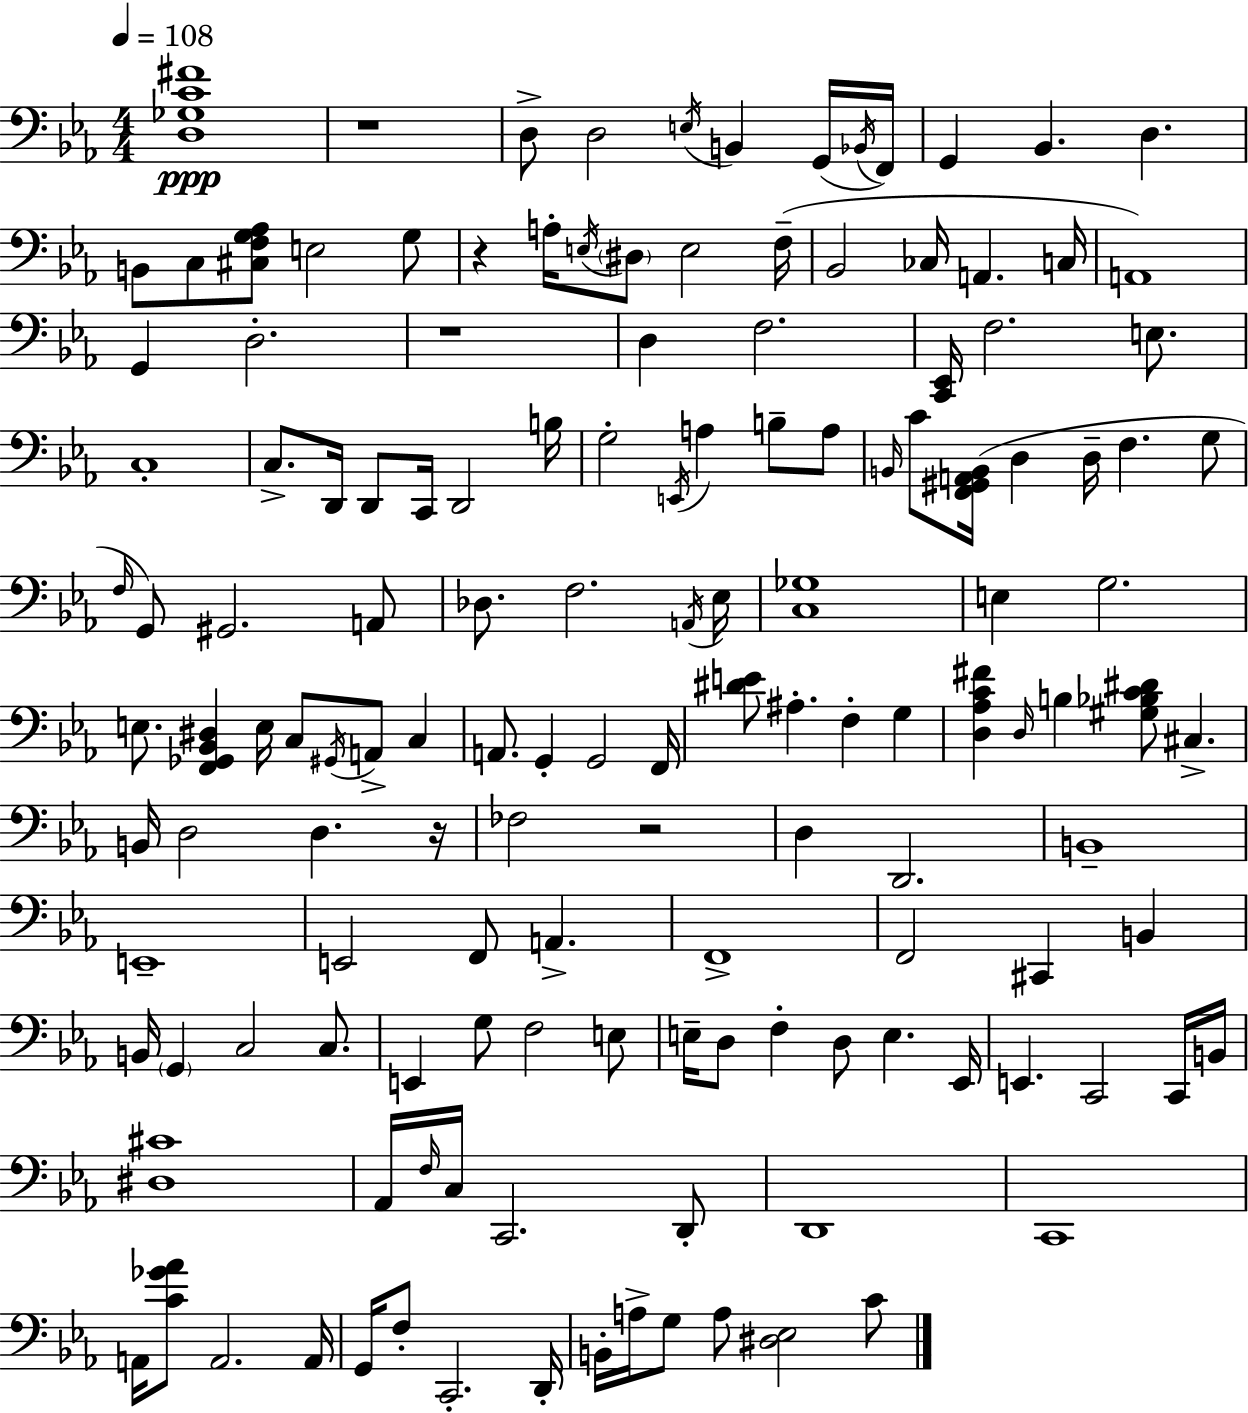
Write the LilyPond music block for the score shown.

{
  \clef bass
  \numericTimeSignature
  \time 4/4
  \key c \minor
  \tempo 4 = 108
  <d ges c' fis'>1\ppp | r1 | d8-> d2 \acciaccatura { e16 } b,4 g,16( \acciaccatura { bes,16 } f,16) | g,4 bes,4. d4. | \break b,8 c8 <cis f g aes>8 e2 g8 | r4 a16-. \acciaccatura { e16 } \parenthesize dis8 e2 f16--( | bes,2 ces16 a,4. c16 | a,1) | \break g,4 d2.-. | r1 | d4 f2. | <c, ees,>16 f2. e8. | \break c1-. | c8.-> d,16 d,8 c,16 d,2 b16 | g2-. \acciaccatura { e,16 } a4 b8-- a8 | \grace { b,16 } c'8 <f, gis, a, b,>16( d4 d16-- f4. g8 | \break \grace { f16 }) g,8 gis,2. a,8 | des8. f2. \acciaccatura { a,16 } ees16 | <c ges>1 | e4 g2. | \break e8. <f, ges, bes, dis>4 e16 c8 \acciaccatura { gis,16 } a,8-> c4 | a,8. g,4-. g,2 f,16 | <dis' e'>8 ais4.-. f4-. g4 | <d aes c' fis'>4 \grace { d16 } b4 <gis bes c' dis'>8 cis4.-> | \break b,16 d2 d4. r16 | fes2 r2 | d4 d,2. | b,1-- | \break e,1-- | e,2 f,8 a,4.-> | f,1-> | f,2 cis,4 b,4 | \break b,16 \parenthesize g,4 c2 c8. | e,4 g8 f2 e8 | e16-- d8 f4-. d8 e4. ees,16 | e,4. c,2 c,16 b,16 | \break <dis cis'>1 | aes,16 \grace { f16 } c16 c,2. d,8-. | d,1 | c,1 | \break a,16 <c' ges' aes'>8 a,2. a,16 | g,16 f8-. c,2.-. d,16-. | b,16-. a16-> g8 a8 <dis ees>2 c'8 | \bar "|."
}